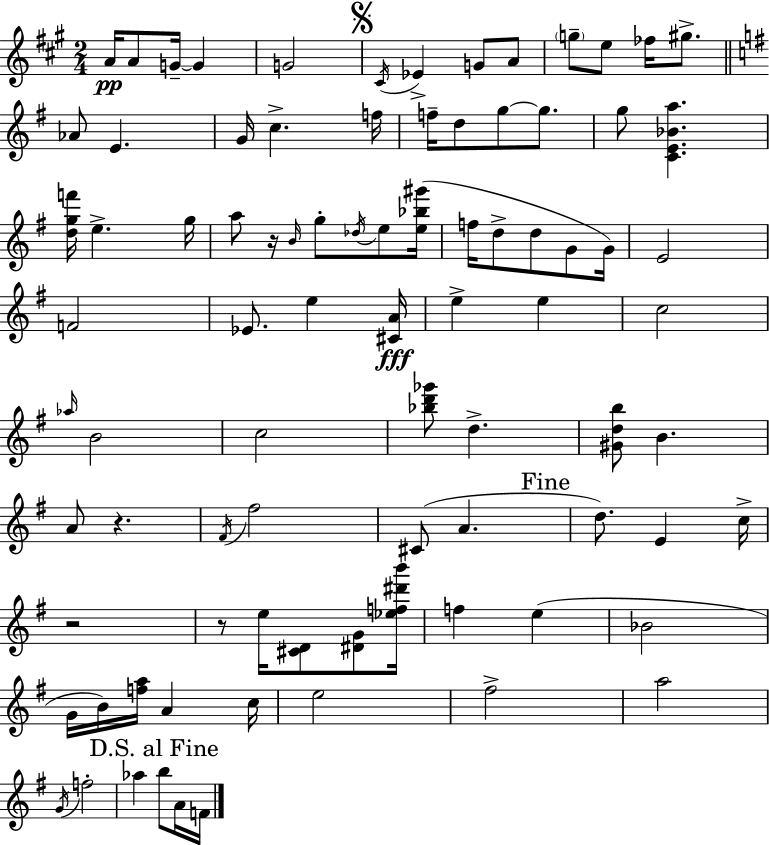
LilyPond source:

{
  \clef treble
  \numericTimeSignature
  \time 2/4
  \key a \major
  a'16\pp a'8 g'16--~ g'4 | g'2 | \mark \markup { \musicglyph "scripts.segno" } \acciaccatura { cis'16 } ees'4-> g'8 a'8 | \parenthesize g''8-- e''8 fes''16 gis''8.-> | \break \bar "||" \break \key g \major aes'8 e'4. | g'16 c''4.-> f''16 | f''16-- d''8 g''8~ g''8. | g''8 <c' e' bes' a''>4. | \break <d'' g'' f'''>16 e''4.-> g''16 | a''8 r16 \grace { b'16 } g''8-. \acciaccatura { des''16 } e''8 <e'' bes'' gis'''>16( | f''16 d''8-> d''8 g'8 g'16) | e'2 | \break f'2 | ees'8. e''4 <cis' a'>16\fff | e''4-> e''4 | c''2 | \break \grace { aes''16 } b'2 | c''2 | <bes'' d''' ges'''>8 d''4.-> | <gis' d'' b''>8 b'4. | \break a'8 r4. | \acciaccatura { fis'16 } fis''2 | cis'8( a'4. | \once \override Score.RehearsalMark.break-visibility = #begin-of-line-invisible \once \override Score.RehearsalMark.self-alignment-X = #RIGHT \mark "Fine" d''8.) e'4 c''16-> | \break r2 | r8 e''16 <cis' d'>8 <dis' g'>8 <ees'' f'' dis''' b'''>16 | f''4 e''4( | bes'2 | \break g'16 b'16) <f'' a''>16 a'4 c''16 | e''2 | fis''2-> | a''2 | \break \acciaccatura { g'16 } f''2-. | aes''4 b''8 a'16 f'16 | \once \override Score.RehearsalMark.break-visibility = #begin-of-line-invisible \once \override Score.RehearsalMark.self-alignment-X = #RIGHT \mark "D.S. al Fine" \bar "|."
}